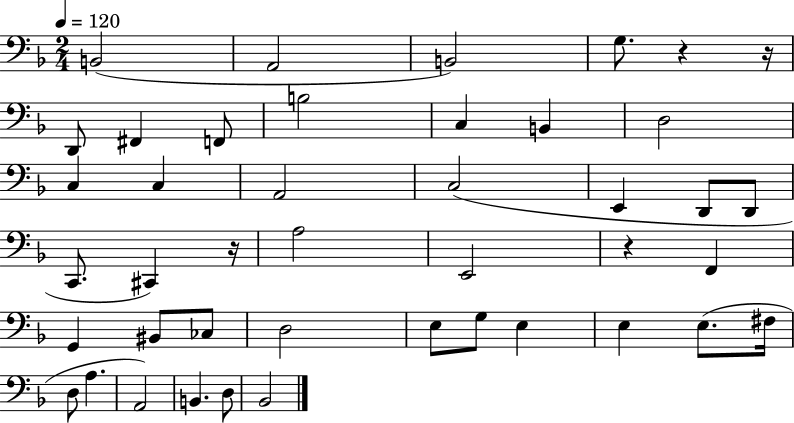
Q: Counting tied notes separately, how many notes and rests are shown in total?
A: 43